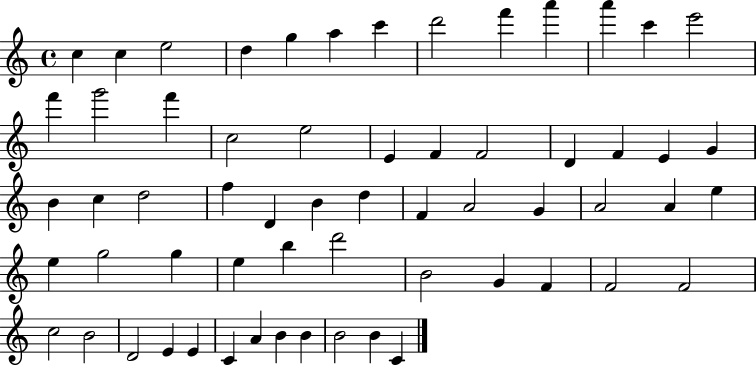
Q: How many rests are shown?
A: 0